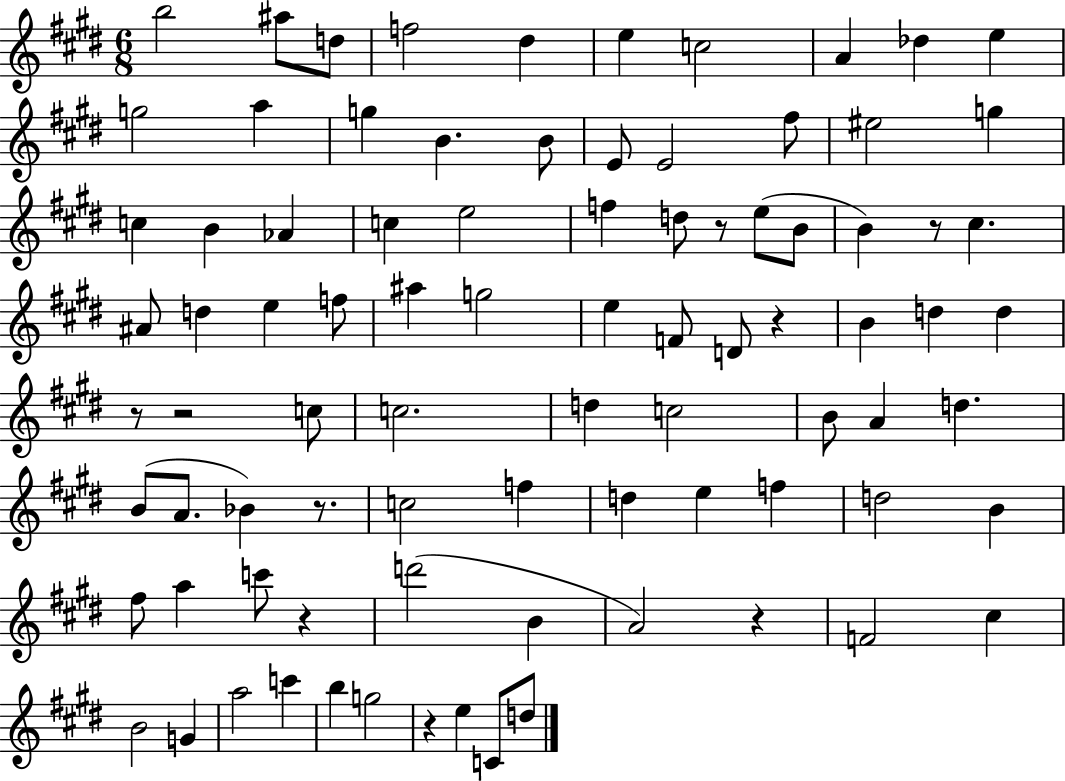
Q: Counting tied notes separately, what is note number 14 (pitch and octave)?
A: B4